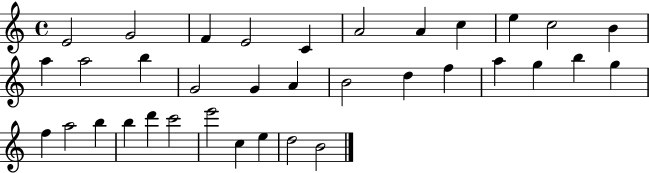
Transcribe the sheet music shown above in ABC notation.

X:1
T:
M:C
L:1/8
K:C
E4 G4 | F2 E4 C2 | A4 A2 c2 | e2 c4 B2 |
a2 a4 b2 | G4 G2 A2 | B4 d2 f2 | a2 g2 b2 g2 |
f2 a4 b2 | b2 d'2 c'4 | e'4 c2 e2 | d4 B4 |]